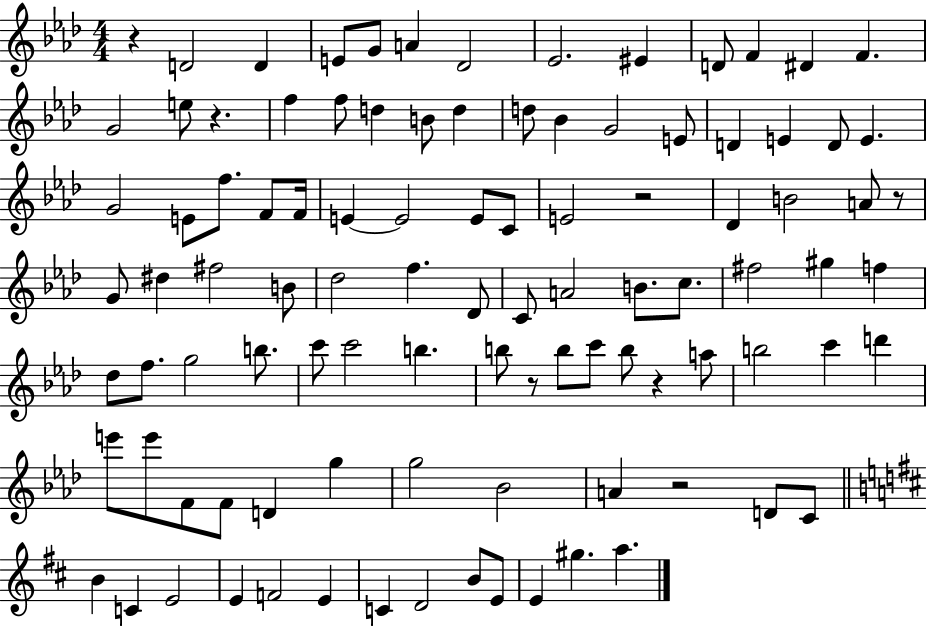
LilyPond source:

{
  \clef treble
  \numericTimeSignature
  \time 4/4
  \key aes \major
  r4 d'2 d'4 | e'8 g'8 a'4 des'2 | ees'2. eis'4 | d'8 f'4 dis'4 f'4. | \break g'2 e''8 r4. | f''4 f''8 d''4 b'8 d''4 | d''8 bes'4 g'2 e'8 | d'4 e'4 d'8 e'4. | \break g'2 e'8 f''8. f'8 f'16 | e'4~ e'2 e'8 c'8 | e'2 r2 | des'4 b'2 a'8 r8 | \break g'8 dis''4 fis''2 b'8 | des''2 f''4. des'8 | c'8 a'2 b'8. c''8. | fis''2 gis''4 f''4 | \break des''8 f''8. g''2 b''8. | c'''8 c'''2 b''4. | b''8 r8 b''8 c'''8 b''8 r4 a''8 | b''2 c'''4 d'''4 | \break e'''8 e'''8 f'8 f'8 d'4 g''4 | g''2 bes'2 | a'4 r2 d'8 c'8 | \bar "||" \break \key d \major b'4 c'4 e'2 | e'4 f'2 e'4 | c'4 d'2 b'8 e'8 | e'4 gis''4. a''4. | \break \bar "|."
}